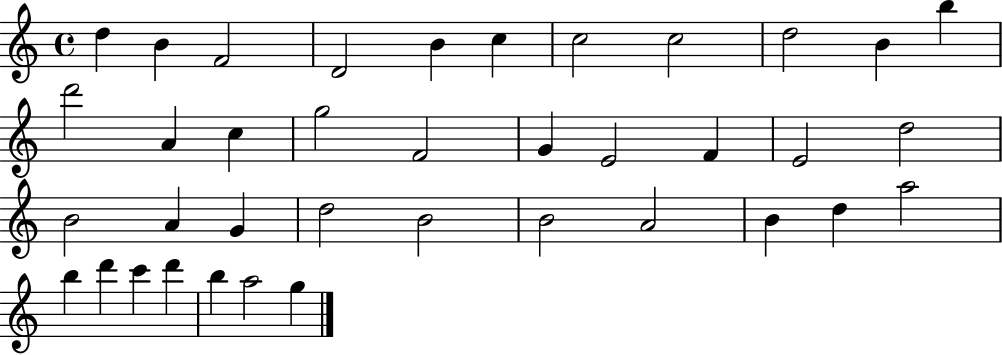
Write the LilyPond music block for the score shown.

{
  \clef treble
  \time 4/4
  \defaultTimeSignature
  \key c \major
  d''4 b'4 f'2 | d'2 b'4 c''4 | c''2 c''2 | d''2 b'4 b''4 | \break d'''2 a'4 c''4 | g''2 f'2 | g'4 e'2 f'4 | e'2 d''2 | \break b'2 a'4 g'4 | d''2 b'2 | b'2 a'2 | b'4 d''4 a''2 | \break b''4 d'''4 c'''4 d'''4 | b''4 a''2 g''4 | \bar "|."
}